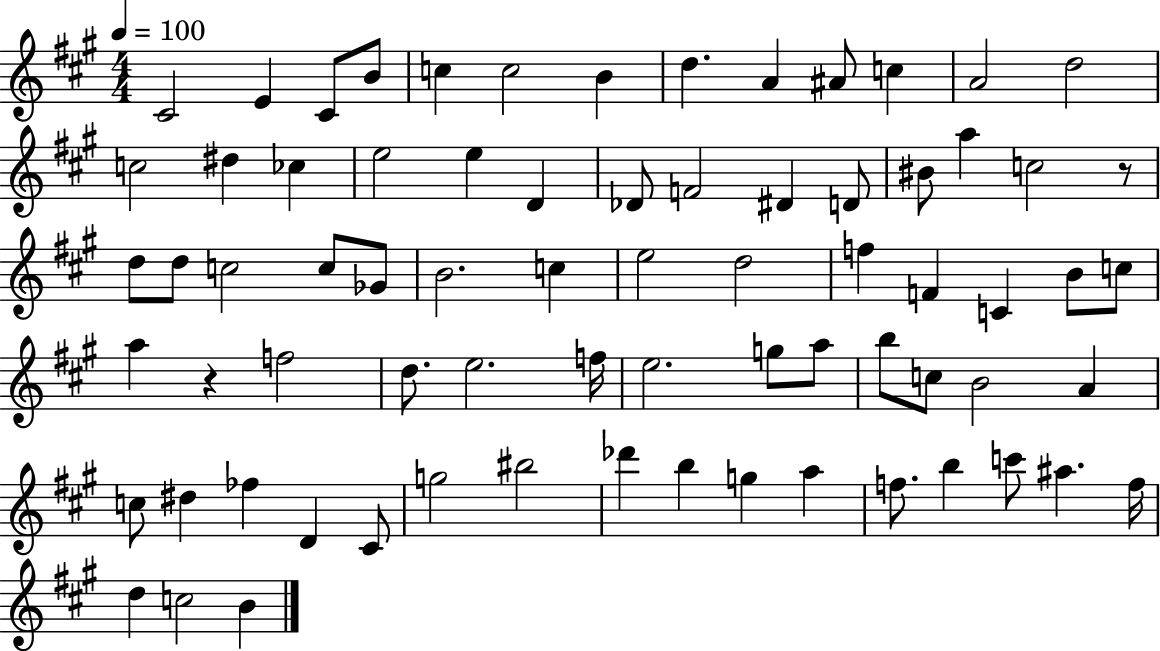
{
  \clef treble
  \numericTimeSignature
  \time 4/4
  \key a \major
  \tempo 4 = 100
  cis'2 e'4 cis'8 b'8 | c''4 c''2 b'4 | d''4. a'4 ais'8 c''4 | a'2 d''2 | \break c''2 dis''4 ces''4 | e''2 e''4 d'4 | des'8 f'2 dis'4 d'8 | bis'8 a''4 c''2 r8 | \break d''8 d''8 c''2 c''8 ges'8 | b'2. c''4 | e''2 d''2 | f''4 f'4 c'4 b'8 c''8 | \break a''4 r4 f''2 | d''8. e''2. f''16 | e''2. g''8 a''8 | b''8 c''8 b'2 a'4 | \break c''8 dis''4 fes''4 d'4 cis'8 | g''2 bis''2 | des'''4 b''4 g''4 a''4 | f''8. b''4 c'''8 ais''4. f''16 | \break d''4 c''2 b'4 | \bar "|."
}